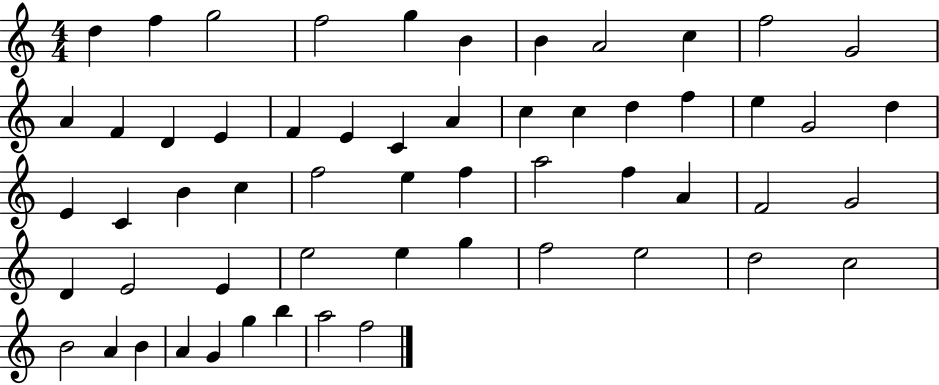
D5/q F5/q G5/h F5/h G5/q B4/q B4/q A4/h C5/q F5/h G4/h A4/q F4/q D4/q E4/q F4/q E4/q C4/q A4/q C5/q C5/q D5/q F5/q E5/q G4/h D5/q E4/q C4/q B4/q C5/q F5/h E5/q F5/q A5/h F5/q A4/q F4/h G4/h D4/q E4/h E4/q E5/h E5/q G5/q F5/h E5/h D5/h C5/h B4/h A4/q B4/q A4/q G4/q G5/q B5/q A5/h F5/h